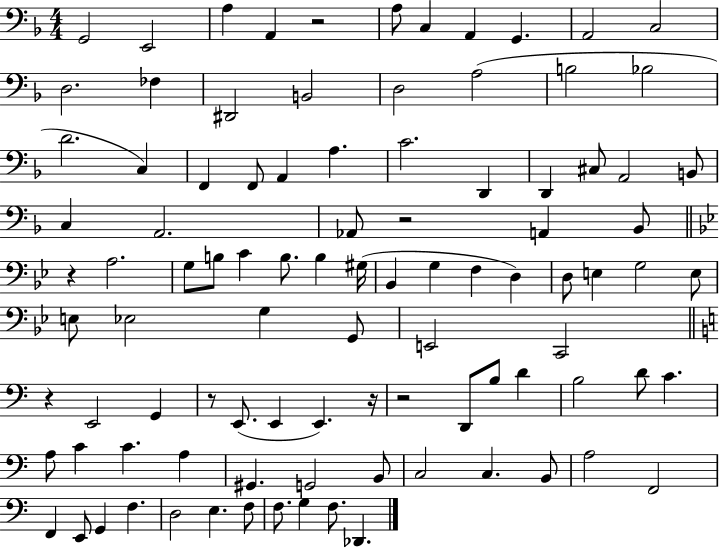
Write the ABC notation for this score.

X:1
T:
M:4/4
L:1/8
K:F clef=bass
G,,4 E,,4 | A,2 A,,2 z4 | A, C,2 A,,2 G,,3 | A,,4 C,4 |
D,6 _F,2 | ^D,,4 =B,,4 | D,4 (A,4 | =B,4 _B,4 |
D6 C,2) | F,,2 F,, A,,2 A,3 | C6 D,,2 | D,,2 ^C, A,,4 =B,, |
C,2 A,,6 | _A,, z4 =A,,2 B,, ||
K:Gm clef=bass
z2 A,6 | G, =B, C2 =B,3/2 =B,2 (^G,/2 | B,,2 G,2 F,2 D,2) | D, =E,2 G,4 =E, |
=E, _E,4 G,2 G,, | =E,,4 C,,4 ||
K:C clef=bass
z2 E,,4 G,,2 | z (E,,3/2 E,,2 E,,3) z/2 | z4 D,, B, D2 | B,4 D C3 |
A, C2 C3 A,2 | ^G,,3 =G,,4 B,, | C,4 C,3 B,, | A,4 F,,4 |
F,,2 E,, G,,2 F,3 | D,4 E,3 F, | F,3/2 G,2 F,3/2 _D,,3 |]